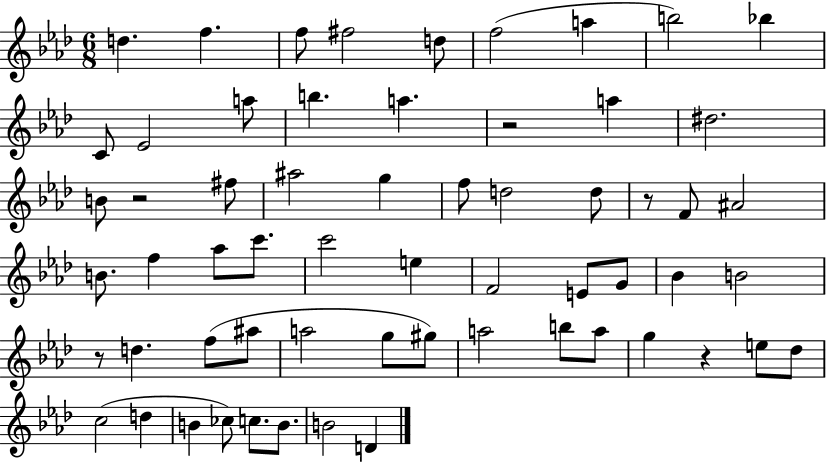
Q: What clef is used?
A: treble